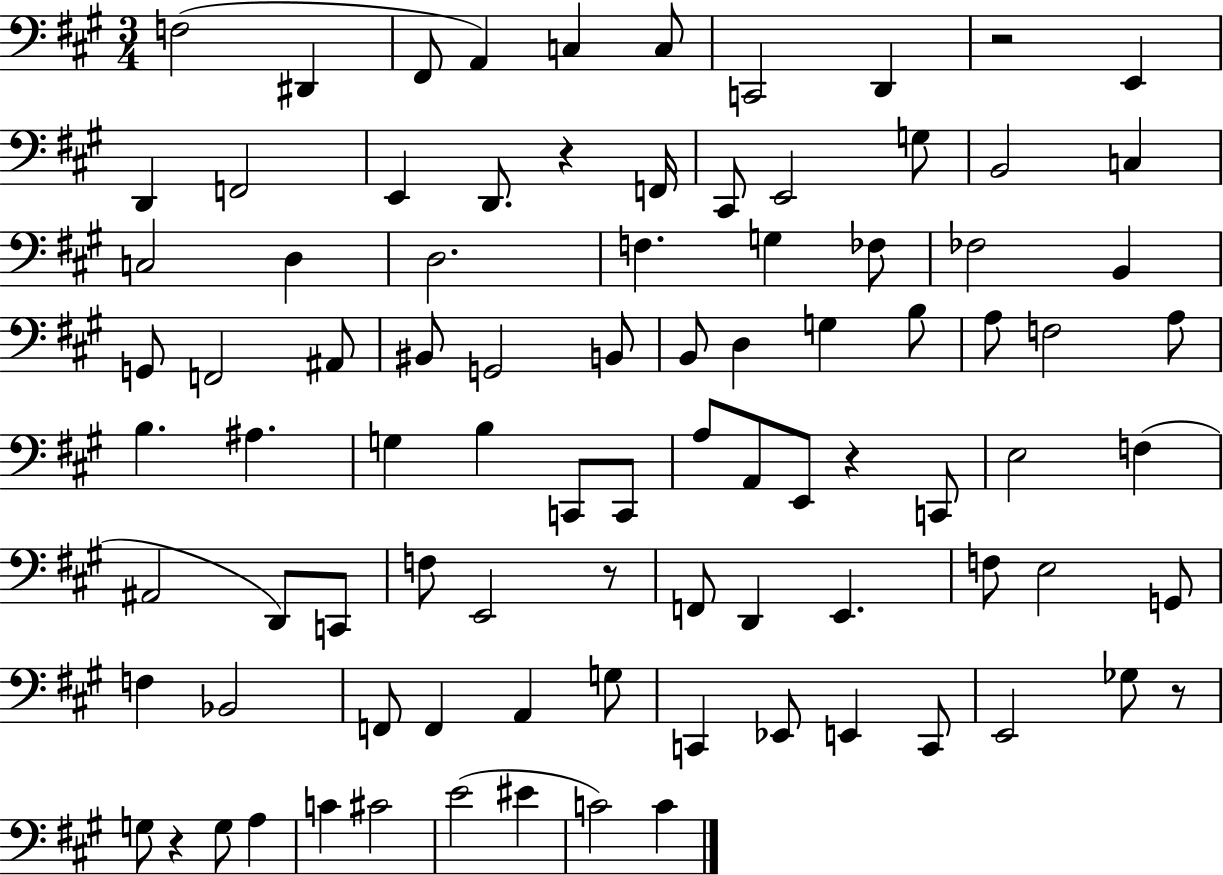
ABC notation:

X:1
T:
M:3/4
L:1/8
K:A clef=bass
(=F,4 ^D,,2 | F,, A,,2) =C,2 =C, | =C,,4 D,,2 | z4 E,,2 |
D,,2 =F,,4 | E,,2 D,,3/2 z2 =F,,/2 | C,, E,,4 =G, | B,,4 =C,2 |
=C,4 D,2 | D,6 | =F,3 =G,2 _F, | _F,4 B,,2 |
=G,, =F,,4 ^A,, | ^B,, =G,,4 =B,, | B,, D,2 =G,2 B, | A, =F,4 A, |
B,3 ^A,3 | =G,2 B,2 =C,, =C,, | A, A,, E,, z2 =C,, | E,4 (=F,2 |
^A,,4 D,,) =C,, | =F, E,,4 z | =F,, D,,2 E,,3 | =F, E,4 =G,, |
=F,2 _B,,4 | =F,, =F,,2 A,,2 =G, | =C,,2 _E,, =E,,2 =C,, | E,,4 _G, z |
=G, z2 =G, A,2 | =C2 ^C4 | (E4 ^E2 | =C4) =C2 |]